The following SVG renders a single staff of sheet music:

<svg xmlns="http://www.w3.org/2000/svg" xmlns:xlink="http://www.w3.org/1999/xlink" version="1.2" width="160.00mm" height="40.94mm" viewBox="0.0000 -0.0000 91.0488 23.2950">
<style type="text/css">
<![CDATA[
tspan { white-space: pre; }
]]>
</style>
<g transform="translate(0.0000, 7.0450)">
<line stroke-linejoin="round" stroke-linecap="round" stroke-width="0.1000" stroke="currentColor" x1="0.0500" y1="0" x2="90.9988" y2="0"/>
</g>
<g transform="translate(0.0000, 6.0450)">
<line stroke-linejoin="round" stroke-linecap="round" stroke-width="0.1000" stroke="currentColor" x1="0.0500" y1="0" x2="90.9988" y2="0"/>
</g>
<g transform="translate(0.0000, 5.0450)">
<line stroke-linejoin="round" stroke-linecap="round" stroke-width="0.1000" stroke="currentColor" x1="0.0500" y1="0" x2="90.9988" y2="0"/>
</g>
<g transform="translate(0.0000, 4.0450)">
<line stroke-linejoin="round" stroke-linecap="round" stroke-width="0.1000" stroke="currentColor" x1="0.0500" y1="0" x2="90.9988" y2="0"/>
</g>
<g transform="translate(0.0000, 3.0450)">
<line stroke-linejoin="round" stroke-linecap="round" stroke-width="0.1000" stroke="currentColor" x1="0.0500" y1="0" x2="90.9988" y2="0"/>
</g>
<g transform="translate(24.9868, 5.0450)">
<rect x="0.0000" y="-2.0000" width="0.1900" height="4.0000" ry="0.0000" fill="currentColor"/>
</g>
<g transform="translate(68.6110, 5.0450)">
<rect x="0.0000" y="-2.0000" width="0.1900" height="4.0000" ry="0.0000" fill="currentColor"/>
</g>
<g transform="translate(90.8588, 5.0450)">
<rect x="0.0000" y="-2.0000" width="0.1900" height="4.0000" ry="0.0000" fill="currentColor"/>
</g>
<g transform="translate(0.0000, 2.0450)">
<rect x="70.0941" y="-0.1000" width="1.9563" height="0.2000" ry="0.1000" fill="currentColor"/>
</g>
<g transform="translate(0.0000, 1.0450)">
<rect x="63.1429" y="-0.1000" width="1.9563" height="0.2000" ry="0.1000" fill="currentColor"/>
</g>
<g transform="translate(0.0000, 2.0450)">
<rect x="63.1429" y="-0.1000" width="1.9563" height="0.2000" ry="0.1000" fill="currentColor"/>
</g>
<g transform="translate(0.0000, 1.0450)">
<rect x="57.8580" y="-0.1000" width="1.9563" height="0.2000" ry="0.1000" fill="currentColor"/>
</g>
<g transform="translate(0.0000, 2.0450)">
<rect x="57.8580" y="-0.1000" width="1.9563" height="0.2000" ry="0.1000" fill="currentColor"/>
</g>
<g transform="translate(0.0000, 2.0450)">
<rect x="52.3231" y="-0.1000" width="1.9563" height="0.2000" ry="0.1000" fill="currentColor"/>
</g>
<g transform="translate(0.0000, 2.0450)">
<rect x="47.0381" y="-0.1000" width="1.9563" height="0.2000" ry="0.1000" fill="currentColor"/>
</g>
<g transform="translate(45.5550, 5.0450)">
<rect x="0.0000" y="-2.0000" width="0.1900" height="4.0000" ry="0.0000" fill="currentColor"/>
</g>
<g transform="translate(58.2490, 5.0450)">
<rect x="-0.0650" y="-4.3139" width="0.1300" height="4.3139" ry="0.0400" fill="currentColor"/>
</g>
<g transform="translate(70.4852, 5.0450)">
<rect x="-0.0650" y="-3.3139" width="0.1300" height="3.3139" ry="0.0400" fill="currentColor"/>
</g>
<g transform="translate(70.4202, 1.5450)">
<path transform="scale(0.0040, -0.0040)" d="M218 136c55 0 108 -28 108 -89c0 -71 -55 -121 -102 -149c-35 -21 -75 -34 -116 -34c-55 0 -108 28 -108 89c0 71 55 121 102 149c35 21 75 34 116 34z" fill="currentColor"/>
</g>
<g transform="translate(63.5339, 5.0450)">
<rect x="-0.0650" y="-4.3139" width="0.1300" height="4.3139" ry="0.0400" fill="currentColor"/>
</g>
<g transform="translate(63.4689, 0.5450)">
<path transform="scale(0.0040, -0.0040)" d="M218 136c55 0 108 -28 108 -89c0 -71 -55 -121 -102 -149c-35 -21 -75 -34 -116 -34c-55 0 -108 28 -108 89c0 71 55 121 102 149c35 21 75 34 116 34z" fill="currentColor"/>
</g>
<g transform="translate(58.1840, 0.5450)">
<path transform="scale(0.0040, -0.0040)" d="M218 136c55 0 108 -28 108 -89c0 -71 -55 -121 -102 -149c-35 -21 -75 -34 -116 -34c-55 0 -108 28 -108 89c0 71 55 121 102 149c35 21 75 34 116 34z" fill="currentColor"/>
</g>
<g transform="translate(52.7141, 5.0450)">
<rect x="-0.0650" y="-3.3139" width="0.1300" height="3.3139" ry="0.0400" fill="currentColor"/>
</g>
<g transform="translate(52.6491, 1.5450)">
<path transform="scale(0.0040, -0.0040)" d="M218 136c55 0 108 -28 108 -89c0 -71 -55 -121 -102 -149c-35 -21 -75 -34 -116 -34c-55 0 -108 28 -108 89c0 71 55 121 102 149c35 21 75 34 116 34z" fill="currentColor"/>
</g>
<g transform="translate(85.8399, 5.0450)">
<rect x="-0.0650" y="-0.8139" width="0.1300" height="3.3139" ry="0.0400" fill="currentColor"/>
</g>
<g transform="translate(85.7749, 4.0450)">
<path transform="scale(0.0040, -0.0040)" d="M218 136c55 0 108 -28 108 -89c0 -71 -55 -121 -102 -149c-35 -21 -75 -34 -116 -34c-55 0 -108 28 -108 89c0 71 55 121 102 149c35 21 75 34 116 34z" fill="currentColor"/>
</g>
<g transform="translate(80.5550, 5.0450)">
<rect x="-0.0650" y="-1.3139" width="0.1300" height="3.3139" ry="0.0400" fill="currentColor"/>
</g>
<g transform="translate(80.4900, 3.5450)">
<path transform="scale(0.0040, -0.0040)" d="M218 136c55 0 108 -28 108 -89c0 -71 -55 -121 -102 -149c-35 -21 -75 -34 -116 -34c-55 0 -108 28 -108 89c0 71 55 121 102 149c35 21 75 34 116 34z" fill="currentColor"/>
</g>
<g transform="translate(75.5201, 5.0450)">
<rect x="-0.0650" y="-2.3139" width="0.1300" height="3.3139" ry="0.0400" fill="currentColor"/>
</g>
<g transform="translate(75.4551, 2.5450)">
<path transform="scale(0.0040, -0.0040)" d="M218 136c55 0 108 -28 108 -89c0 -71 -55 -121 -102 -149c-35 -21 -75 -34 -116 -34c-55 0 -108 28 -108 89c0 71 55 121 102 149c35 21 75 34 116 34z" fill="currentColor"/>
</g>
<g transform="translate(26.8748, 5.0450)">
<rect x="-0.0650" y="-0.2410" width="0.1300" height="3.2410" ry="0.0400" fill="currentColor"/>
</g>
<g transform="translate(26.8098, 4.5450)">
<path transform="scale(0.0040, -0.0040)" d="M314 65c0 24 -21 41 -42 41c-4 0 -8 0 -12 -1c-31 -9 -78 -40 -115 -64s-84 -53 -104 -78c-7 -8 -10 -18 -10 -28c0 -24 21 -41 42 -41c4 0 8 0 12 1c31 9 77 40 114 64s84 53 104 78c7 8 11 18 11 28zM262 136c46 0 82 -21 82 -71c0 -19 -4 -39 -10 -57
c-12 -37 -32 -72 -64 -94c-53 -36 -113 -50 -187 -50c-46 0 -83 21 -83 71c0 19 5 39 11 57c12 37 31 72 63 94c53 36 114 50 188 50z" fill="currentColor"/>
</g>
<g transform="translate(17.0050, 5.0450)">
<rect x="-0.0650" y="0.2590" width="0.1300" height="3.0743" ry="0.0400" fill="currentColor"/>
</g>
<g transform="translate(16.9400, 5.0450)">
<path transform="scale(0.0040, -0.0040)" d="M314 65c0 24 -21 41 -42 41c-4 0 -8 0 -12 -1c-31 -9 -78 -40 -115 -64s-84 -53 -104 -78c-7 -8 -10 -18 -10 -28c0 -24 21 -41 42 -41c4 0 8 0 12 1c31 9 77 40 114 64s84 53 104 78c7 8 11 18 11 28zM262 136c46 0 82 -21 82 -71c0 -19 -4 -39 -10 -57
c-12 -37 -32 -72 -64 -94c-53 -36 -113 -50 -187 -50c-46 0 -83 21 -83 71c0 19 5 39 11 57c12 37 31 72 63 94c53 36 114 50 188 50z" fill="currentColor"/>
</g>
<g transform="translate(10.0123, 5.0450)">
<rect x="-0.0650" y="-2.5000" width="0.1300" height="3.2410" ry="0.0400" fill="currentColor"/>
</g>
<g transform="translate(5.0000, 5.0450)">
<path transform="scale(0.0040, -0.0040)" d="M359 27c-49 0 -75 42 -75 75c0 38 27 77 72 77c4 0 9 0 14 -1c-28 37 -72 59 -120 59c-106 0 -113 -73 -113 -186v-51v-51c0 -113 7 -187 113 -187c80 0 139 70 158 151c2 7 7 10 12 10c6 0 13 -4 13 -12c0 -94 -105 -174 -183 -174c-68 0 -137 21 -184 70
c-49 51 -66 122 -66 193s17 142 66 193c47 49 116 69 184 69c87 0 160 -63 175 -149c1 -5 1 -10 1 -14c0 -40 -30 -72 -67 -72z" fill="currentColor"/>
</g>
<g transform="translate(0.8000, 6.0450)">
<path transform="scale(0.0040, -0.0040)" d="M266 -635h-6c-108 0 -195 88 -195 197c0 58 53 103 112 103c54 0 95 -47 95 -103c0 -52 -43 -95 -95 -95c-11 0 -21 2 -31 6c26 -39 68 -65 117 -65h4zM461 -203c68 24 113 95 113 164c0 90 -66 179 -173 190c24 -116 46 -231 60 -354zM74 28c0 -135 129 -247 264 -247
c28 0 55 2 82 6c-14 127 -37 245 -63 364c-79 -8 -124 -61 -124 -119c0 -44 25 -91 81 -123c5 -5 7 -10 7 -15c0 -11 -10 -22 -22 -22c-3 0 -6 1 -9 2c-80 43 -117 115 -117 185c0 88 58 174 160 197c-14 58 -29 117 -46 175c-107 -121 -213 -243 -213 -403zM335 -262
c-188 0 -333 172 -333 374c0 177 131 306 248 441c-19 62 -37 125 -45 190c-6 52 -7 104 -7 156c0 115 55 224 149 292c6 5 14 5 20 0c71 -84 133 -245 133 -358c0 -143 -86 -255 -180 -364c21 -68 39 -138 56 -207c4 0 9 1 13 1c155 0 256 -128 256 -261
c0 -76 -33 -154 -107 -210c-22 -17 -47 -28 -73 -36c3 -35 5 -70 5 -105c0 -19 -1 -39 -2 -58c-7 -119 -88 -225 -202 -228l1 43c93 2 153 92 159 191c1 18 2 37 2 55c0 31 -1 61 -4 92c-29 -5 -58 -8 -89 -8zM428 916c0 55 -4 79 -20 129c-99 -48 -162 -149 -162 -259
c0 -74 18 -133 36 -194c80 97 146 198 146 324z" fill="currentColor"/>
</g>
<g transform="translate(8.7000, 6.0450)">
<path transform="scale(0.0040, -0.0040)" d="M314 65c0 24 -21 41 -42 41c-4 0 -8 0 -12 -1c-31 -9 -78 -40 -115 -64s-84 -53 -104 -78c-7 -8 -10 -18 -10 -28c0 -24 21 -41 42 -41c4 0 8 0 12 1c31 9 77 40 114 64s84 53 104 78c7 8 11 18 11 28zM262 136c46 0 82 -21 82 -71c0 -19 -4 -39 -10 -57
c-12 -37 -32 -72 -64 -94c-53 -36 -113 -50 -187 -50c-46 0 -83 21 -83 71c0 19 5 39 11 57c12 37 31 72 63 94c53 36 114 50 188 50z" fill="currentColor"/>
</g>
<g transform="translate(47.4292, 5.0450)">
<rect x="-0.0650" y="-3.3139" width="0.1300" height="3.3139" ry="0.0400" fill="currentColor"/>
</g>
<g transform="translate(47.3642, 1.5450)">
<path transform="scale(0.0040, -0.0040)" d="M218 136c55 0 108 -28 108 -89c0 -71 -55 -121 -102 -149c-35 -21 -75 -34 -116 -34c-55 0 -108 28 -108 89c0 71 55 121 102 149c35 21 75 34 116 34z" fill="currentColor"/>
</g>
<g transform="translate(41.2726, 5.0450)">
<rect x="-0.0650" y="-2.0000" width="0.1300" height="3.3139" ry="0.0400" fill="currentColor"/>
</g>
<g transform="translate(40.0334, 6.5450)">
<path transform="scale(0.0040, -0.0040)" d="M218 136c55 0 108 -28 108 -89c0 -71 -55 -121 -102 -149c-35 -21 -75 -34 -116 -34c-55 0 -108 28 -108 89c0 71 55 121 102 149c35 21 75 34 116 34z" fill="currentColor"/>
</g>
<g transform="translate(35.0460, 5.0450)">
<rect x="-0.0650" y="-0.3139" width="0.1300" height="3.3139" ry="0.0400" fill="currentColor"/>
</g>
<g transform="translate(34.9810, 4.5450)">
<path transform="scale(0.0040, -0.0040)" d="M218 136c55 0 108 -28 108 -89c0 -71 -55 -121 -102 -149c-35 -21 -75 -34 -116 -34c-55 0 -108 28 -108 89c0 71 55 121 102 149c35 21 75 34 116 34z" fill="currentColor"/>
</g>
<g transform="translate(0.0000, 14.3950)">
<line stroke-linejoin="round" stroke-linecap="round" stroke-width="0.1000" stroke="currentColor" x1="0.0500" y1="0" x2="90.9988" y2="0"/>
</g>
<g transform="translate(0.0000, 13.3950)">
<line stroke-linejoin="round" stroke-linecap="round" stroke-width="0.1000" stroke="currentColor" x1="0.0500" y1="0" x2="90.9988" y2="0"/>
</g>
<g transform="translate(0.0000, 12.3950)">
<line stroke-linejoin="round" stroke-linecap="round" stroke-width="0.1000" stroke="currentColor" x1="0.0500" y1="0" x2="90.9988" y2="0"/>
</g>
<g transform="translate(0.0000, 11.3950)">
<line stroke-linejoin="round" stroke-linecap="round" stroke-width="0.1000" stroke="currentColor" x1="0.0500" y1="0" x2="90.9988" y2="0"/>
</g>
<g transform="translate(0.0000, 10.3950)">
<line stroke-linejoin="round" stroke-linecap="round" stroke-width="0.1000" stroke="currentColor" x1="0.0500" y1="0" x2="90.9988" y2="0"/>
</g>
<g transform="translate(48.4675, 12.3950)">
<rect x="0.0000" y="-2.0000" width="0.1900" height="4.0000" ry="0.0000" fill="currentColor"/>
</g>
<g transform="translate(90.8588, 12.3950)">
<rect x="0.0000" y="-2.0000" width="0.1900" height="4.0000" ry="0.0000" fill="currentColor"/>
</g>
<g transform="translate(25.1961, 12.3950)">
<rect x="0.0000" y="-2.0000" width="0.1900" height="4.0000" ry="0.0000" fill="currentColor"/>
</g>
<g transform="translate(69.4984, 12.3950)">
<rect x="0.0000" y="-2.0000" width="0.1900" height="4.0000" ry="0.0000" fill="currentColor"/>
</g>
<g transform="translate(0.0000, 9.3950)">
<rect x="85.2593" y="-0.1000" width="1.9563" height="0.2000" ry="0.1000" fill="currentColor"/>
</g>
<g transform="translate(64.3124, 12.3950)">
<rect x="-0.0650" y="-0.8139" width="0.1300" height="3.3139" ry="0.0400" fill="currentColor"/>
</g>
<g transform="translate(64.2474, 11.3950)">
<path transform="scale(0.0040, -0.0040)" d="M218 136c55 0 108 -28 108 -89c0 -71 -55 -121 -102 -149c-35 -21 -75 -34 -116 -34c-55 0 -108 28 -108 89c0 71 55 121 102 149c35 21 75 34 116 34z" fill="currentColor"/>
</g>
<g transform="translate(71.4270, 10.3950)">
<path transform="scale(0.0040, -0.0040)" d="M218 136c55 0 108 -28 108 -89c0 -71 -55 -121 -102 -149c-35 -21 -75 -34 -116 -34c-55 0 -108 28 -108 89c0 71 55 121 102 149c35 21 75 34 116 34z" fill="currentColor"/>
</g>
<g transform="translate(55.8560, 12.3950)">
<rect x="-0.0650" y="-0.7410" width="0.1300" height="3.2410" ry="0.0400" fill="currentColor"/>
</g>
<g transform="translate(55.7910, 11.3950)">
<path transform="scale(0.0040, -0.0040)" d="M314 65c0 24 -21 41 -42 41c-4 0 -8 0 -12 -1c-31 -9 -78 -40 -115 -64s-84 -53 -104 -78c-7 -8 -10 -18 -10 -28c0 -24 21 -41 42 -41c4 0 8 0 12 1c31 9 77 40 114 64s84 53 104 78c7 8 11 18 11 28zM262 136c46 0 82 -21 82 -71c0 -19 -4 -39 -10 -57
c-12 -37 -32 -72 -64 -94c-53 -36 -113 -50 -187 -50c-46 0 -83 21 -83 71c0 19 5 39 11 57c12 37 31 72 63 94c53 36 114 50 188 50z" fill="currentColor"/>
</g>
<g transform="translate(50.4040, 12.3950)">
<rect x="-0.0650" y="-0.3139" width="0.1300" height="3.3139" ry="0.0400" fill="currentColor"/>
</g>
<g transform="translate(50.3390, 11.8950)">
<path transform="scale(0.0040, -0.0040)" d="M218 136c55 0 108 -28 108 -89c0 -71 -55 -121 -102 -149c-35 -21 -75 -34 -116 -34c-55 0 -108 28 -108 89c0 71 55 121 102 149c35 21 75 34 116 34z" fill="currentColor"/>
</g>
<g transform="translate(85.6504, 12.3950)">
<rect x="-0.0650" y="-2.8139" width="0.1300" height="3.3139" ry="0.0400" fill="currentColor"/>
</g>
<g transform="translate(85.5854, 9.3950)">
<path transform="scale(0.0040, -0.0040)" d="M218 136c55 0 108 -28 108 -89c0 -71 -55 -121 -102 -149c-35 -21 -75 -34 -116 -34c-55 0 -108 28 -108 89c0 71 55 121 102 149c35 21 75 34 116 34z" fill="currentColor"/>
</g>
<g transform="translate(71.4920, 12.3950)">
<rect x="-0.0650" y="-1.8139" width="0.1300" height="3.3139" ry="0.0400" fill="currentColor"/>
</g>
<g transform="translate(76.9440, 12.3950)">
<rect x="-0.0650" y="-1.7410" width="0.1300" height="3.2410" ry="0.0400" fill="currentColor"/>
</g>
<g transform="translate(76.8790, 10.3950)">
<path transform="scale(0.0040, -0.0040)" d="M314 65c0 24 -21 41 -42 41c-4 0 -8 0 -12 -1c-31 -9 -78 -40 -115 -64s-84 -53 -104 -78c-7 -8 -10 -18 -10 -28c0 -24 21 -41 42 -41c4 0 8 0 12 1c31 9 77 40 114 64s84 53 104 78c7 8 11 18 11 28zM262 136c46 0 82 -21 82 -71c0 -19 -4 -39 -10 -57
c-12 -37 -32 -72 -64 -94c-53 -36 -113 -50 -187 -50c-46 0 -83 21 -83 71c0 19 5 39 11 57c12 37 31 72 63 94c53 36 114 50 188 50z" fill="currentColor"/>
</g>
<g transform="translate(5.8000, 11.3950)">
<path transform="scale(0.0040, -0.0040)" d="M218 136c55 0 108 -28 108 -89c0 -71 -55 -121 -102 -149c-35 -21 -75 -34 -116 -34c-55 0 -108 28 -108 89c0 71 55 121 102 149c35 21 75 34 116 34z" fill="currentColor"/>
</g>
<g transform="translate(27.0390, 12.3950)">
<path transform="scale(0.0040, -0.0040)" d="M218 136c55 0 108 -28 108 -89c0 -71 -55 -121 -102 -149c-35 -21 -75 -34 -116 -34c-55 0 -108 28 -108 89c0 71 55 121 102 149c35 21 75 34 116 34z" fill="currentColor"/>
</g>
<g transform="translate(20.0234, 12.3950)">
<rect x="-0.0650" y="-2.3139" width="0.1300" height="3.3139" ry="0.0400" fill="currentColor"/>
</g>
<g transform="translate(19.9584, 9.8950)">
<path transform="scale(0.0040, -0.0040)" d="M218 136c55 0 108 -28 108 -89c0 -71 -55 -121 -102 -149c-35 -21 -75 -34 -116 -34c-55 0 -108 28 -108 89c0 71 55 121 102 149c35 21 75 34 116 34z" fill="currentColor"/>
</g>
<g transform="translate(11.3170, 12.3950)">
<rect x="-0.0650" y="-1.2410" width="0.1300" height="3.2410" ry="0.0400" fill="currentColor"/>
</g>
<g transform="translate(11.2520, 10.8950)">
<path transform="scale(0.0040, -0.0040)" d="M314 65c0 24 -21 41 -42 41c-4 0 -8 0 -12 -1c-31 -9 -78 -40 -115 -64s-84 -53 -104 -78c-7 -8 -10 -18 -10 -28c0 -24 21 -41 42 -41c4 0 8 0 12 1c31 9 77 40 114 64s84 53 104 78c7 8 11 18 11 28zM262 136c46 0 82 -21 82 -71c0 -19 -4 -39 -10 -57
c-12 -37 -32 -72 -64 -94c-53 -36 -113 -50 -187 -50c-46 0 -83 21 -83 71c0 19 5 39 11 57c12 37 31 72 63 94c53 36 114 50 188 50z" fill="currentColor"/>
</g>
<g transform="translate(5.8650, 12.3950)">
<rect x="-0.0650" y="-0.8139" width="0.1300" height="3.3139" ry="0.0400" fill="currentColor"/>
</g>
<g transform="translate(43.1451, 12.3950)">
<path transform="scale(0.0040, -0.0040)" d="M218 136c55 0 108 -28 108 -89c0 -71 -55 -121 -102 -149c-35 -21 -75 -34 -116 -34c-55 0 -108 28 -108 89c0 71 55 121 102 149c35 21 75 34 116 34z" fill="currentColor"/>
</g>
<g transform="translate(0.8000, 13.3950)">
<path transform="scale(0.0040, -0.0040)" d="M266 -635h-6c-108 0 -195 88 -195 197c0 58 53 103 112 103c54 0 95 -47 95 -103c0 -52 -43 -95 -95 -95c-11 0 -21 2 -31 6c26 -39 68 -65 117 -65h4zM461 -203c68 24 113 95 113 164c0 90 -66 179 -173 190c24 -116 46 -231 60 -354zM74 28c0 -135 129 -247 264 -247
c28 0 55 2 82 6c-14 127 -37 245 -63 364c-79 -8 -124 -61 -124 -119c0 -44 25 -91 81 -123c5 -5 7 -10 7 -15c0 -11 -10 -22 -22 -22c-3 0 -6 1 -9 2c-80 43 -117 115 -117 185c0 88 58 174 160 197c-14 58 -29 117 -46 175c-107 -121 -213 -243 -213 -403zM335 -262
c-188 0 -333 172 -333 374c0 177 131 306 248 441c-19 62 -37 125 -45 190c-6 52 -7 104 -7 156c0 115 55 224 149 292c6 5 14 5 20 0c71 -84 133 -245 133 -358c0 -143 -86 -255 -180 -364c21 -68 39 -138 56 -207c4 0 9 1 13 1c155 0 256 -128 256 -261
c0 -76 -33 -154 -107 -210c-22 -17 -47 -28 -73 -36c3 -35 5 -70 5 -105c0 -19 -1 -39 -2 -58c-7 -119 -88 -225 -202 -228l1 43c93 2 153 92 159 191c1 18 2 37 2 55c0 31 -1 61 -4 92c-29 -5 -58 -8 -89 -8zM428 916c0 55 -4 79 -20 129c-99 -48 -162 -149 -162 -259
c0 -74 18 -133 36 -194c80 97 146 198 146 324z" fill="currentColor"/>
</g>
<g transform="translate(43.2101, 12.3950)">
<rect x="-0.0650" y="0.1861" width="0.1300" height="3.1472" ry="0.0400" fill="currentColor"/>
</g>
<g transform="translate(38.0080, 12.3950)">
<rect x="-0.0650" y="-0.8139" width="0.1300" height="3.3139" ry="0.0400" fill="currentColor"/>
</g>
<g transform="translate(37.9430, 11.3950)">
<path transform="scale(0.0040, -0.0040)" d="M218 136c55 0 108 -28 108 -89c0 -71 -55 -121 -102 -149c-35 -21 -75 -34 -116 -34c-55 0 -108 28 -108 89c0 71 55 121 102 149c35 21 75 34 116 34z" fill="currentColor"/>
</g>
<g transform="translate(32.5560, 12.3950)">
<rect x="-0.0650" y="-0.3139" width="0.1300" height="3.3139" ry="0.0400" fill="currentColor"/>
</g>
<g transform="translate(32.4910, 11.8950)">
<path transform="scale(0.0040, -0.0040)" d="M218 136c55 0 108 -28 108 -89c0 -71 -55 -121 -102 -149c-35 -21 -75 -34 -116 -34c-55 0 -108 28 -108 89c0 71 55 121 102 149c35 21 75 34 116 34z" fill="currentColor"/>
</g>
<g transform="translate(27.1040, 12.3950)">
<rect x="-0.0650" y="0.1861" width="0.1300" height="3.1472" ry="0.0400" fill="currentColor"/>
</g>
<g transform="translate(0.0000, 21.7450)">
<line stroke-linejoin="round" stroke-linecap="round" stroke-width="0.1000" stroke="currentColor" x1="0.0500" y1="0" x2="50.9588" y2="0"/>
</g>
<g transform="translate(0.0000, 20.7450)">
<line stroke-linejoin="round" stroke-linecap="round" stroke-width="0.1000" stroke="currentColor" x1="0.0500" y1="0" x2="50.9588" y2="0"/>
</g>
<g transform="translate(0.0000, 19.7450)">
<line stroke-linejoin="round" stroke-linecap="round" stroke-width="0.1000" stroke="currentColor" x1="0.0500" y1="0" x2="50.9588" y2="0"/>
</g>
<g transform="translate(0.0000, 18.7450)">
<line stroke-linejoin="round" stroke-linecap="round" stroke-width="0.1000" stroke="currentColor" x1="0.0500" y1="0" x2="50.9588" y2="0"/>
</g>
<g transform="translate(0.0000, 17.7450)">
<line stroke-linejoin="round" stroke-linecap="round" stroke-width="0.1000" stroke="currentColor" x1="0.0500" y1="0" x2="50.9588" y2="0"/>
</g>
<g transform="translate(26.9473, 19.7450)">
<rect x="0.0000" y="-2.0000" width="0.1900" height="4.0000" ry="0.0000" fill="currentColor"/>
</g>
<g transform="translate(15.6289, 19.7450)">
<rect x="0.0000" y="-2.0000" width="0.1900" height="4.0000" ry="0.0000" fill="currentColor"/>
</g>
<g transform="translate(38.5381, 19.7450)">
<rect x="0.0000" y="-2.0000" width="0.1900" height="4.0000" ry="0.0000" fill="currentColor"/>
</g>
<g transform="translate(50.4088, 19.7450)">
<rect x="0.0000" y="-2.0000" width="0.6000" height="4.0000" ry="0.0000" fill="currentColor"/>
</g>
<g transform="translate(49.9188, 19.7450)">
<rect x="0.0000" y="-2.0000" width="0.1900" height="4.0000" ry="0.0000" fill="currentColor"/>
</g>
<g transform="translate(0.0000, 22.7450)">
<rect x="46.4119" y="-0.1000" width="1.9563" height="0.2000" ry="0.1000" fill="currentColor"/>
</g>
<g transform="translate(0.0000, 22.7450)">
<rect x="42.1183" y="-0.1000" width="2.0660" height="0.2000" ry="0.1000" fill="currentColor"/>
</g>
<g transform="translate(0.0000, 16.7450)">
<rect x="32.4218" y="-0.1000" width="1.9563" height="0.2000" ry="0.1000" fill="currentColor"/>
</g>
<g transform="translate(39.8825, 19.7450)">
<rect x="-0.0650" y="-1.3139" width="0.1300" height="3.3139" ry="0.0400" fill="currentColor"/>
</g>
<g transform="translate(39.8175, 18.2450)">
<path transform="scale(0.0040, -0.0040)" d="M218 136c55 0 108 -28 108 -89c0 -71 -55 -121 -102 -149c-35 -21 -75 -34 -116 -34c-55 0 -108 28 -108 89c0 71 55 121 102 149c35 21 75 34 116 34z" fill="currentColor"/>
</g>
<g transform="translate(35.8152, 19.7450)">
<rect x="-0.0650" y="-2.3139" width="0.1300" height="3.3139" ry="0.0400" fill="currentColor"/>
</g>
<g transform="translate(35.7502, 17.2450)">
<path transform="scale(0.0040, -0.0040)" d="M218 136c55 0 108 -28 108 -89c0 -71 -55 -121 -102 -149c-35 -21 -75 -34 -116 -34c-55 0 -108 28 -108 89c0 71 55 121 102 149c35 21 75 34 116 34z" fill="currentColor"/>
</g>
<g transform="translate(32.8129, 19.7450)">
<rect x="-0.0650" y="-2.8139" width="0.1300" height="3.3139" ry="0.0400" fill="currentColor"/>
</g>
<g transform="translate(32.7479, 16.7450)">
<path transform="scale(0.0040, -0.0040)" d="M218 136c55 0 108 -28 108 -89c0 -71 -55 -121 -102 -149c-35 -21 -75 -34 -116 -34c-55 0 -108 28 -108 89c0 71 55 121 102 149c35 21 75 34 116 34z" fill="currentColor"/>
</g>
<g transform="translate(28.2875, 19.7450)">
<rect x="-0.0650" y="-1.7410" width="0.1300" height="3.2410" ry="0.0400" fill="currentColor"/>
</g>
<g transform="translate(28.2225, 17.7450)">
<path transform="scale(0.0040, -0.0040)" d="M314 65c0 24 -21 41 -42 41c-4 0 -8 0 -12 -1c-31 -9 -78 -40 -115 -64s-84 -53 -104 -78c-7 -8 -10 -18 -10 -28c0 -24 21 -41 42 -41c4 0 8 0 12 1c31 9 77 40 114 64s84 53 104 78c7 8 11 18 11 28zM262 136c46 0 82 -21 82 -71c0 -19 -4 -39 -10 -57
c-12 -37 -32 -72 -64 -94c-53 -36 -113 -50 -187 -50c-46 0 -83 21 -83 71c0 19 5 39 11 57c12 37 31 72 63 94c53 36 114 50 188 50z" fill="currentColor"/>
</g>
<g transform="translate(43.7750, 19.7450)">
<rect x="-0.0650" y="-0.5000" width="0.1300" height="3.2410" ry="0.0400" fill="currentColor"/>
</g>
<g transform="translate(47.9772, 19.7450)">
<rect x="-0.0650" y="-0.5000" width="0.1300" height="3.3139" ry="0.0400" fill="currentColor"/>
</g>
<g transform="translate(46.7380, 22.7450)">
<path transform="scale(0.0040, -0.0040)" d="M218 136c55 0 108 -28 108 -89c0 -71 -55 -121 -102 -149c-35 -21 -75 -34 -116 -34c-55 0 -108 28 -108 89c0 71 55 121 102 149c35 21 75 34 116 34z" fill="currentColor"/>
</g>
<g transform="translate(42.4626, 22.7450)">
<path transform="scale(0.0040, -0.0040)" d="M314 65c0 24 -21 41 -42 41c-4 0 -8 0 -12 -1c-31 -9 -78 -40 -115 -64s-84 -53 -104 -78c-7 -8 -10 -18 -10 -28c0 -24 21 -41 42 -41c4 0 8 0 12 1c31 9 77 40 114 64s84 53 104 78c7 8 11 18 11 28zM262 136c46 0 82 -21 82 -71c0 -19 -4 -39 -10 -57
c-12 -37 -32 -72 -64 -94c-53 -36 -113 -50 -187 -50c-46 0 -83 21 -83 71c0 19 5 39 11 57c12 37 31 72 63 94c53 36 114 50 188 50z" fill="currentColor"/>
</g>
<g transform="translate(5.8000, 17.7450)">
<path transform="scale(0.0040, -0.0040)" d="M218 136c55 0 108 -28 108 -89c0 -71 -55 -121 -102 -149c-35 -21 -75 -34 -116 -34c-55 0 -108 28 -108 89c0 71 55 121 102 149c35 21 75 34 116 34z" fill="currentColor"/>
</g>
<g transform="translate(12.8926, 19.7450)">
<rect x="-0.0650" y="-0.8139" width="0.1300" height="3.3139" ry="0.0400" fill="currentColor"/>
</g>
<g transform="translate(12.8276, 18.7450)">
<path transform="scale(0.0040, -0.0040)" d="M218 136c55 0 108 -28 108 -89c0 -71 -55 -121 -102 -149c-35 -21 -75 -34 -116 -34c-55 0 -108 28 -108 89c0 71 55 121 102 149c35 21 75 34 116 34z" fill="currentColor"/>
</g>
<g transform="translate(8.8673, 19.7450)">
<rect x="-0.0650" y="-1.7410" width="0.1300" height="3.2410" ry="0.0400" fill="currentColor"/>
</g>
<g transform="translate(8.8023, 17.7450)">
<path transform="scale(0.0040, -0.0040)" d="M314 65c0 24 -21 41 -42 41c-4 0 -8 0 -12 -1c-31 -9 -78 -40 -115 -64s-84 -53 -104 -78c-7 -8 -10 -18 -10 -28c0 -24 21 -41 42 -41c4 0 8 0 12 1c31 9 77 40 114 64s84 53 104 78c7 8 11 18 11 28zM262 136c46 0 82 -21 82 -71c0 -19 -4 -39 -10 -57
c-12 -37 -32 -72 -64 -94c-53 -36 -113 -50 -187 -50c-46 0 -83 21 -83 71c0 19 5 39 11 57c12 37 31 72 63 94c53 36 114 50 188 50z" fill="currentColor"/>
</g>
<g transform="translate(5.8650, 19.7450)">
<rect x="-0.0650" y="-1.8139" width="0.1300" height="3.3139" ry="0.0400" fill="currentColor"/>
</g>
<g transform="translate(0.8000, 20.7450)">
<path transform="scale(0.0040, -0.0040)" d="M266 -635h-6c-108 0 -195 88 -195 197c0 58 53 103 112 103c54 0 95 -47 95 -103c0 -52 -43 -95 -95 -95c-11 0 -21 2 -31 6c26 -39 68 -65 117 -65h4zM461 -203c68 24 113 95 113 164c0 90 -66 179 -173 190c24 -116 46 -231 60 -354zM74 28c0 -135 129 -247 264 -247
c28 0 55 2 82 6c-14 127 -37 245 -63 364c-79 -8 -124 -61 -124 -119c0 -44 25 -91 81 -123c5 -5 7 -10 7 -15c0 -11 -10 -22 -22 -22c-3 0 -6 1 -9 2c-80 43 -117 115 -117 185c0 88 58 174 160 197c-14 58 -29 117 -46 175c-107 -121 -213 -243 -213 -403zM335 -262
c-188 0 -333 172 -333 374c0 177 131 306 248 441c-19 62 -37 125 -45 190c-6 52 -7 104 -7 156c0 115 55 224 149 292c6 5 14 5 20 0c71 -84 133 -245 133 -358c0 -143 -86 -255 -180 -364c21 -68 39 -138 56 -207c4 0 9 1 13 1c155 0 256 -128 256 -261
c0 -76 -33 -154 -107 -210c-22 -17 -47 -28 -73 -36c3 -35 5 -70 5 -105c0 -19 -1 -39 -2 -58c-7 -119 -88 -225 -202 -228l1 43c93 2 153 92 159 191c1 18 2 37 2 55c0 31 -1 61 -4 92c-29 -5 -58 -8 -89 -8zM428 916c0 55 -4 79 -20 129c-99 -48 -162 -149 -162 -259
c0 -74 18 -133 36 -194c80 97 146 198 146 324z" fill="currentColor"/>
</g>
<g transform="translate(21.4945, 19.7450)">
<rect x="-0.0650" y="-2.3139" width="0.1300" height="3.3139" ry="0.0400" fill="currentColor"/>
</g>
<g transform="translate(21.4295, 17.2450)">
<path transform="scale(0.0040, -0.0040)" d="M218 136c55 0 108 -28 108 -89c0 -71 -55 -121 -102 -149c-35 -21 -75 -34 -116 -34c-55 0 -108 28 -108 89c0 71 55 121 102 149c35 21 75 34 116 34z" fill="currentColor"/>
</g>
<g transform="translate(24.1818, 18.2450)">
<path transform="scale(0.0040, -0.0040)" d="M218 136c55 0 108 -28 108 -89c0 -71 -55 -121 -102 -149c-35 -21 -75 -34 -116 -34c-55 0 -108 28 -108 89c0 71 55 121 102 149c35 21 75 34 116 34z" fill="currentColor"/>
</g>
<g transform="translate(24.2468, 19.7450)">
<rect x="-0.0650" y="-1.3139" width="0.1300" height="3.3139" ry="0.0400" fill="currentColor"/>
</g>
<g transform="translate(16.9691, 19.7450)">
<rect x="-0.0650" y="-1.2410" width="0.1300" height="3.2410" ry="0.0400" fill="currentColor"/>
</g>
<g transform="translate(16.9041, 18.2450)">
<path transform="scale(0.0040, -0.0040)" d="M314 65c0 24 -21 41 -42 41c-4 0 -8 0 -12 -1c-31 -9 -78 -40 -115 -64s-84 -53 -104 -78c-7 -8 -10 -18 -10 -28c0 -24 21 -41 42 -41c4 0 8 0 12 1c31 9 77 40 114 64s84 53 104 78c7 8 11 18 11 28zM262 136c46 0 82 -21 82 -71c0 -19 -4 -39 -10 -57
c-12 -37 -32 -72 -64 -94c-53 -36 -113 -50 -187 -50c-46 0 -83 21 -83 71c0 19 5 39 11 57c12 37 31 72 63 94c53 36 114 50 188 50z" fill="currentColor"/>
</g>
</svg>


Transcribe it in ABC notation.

X:1
T:
M:C
L:1/8
K:C
G4 B4 | c4 c2 F2 | b2 b2 d'2 d'2 | b2 g2 e2 d2 |
d2 e4 g2 | B2 c2 d2 B2 | c2 d4 d2 | f2 f4 a2 |
f2 f4 d2 | e4 g2 e2 | f4 a2 g2 | e2 C4 C2 |]